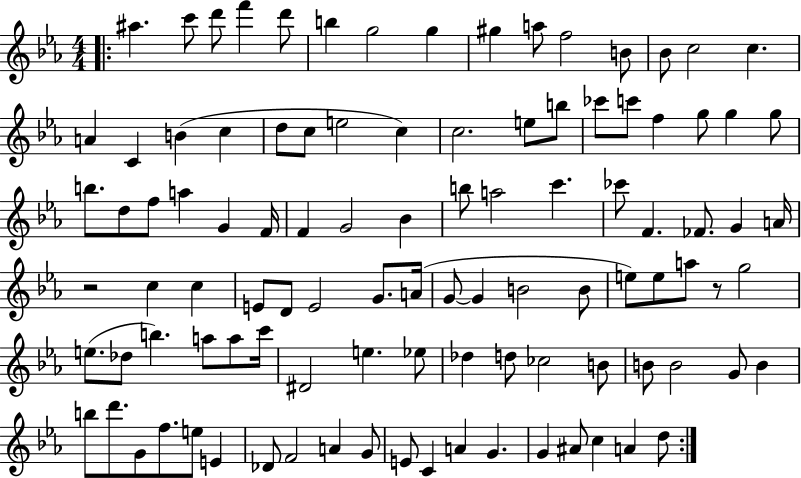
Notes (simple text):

A#5/q. C6/e D6/e F6/q D6/e B5/q G5/h G5/q G#5/q A5/e F5/h B4/e Bb4/e C5/h C5/q. A4/q C4/q B4/q C5/q D5/e C5/e E5/h C5/q C5/h. E5/e B5/e Cb6/e C6/e F5/q G5/e G5/q G5/e B5/e. D5/e F5/e A5/q G4/q F4/s F4/q G4/h Bb4/q B5/e A5/h C6/q. Cb6/e F4/q. Fb4/e. G4/q A4/s R/h C5/q C5/q E4/e D4/e E4/h G4/e. A4/s G4/e G4/q B4/h B4/e E5/e E5/e A5/e R/e G5/h E5/e. Db5/e B5/q. A5/e A5/e C6/s D#4/h E5/q. Eb5/e Db5/q D5/e Cb5/h B4/e B4/e B4/h G4/e B4/q B5/e D6/e. G4/e F5/e. E5/e E4/q Db4/e F4/h A4/q G4/e E4/e C4/q A4/q G4/q. G4/q A#4/e C5/q A4/q D5/e